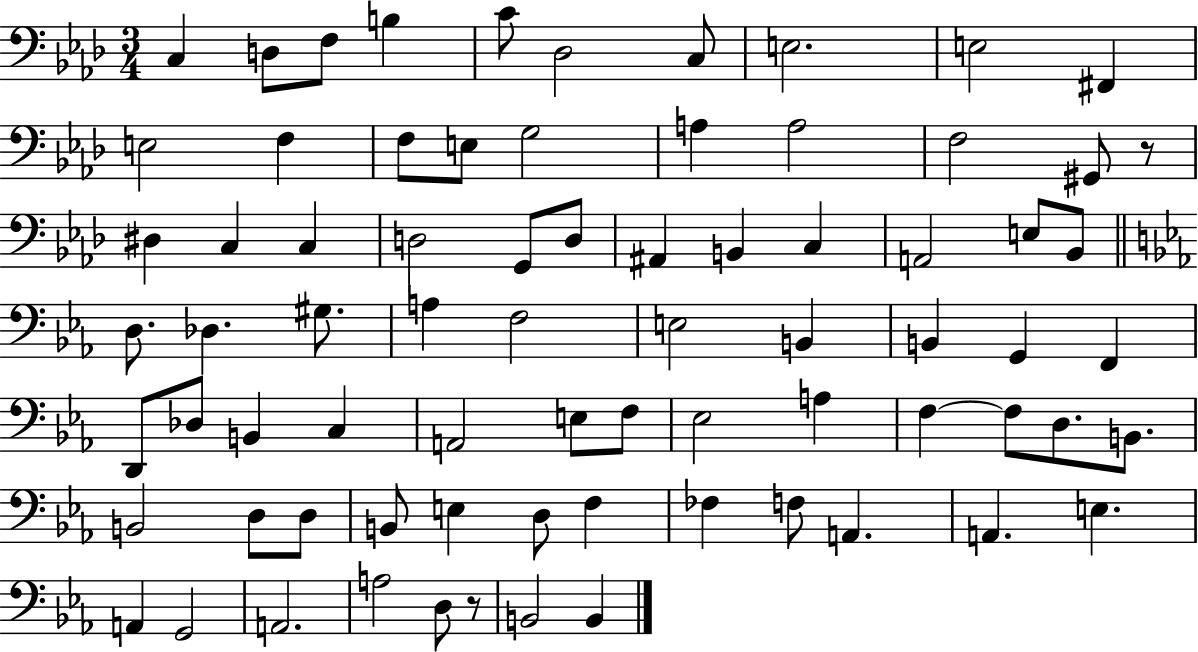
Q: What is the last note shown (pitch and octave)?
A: B2